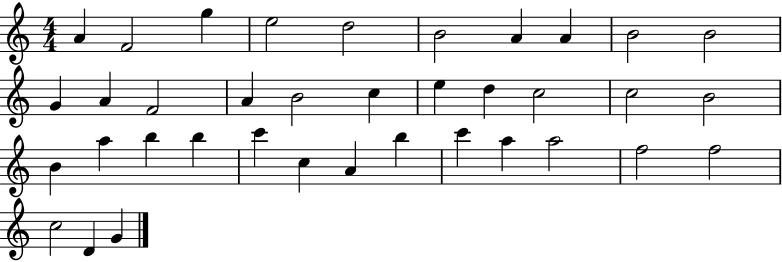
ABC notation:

X:1
T:
M:4/4
L:1/8
K:C
A2 F4 g2 | e4 d4 | B4 A2 A2 | B4 B4 |
G2 A2 F4 | A2 B4 c2 | e2 d2 c4 | c4 B4 |
B2 a2 b2 b2 | c'2 c2 A2 b2 | c'2 a2 a4 | f4 f4 |
c4 D2 G2 |]